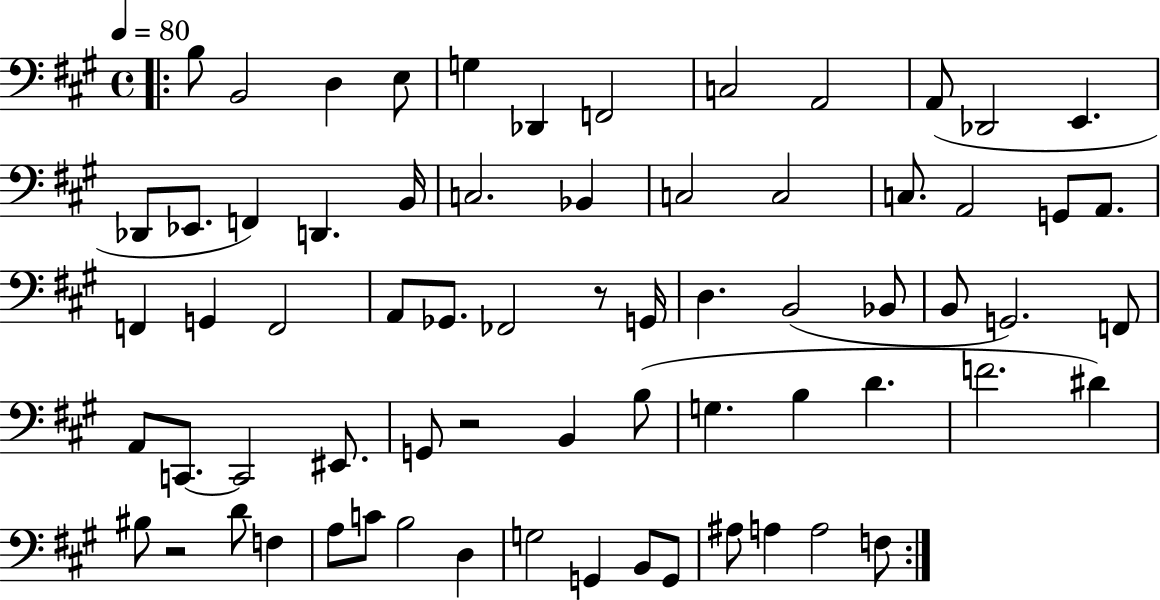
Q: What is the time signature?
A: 4/4